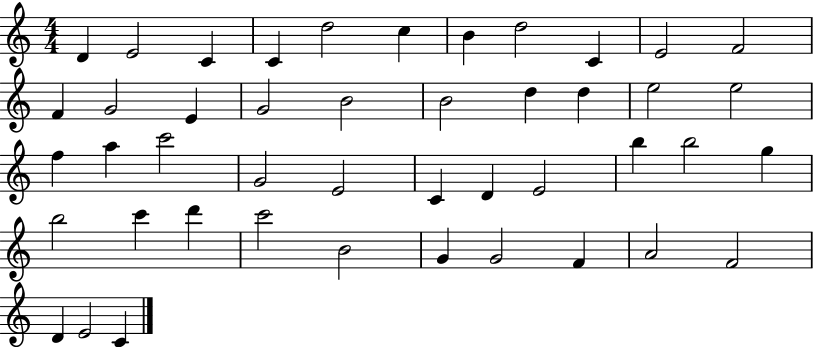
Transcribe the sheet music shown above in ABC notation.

X:1
T:
M:4/4
L:1/8
K:C
D2 E4 C2 | C2 d4 c2 | B2 d4 C2 | E4 F4 |
F2 G4 E2 | G4 B4 | B4 d2 d2 | e4 e4 |
f2 a2 c'4 | G4 E4 | C2 D2 E4 | b2 b4 g2 |
b4 c'2 d'2 | c'4 B4 | G2 G4 F2 | A4 F4 |
D2 E4 C2 |]